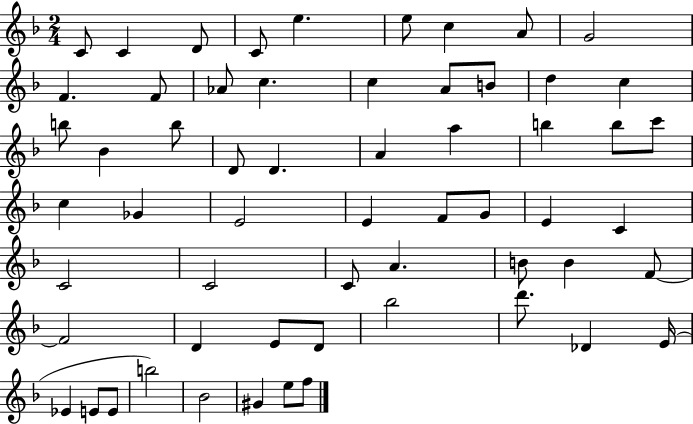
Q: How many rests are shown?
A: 0